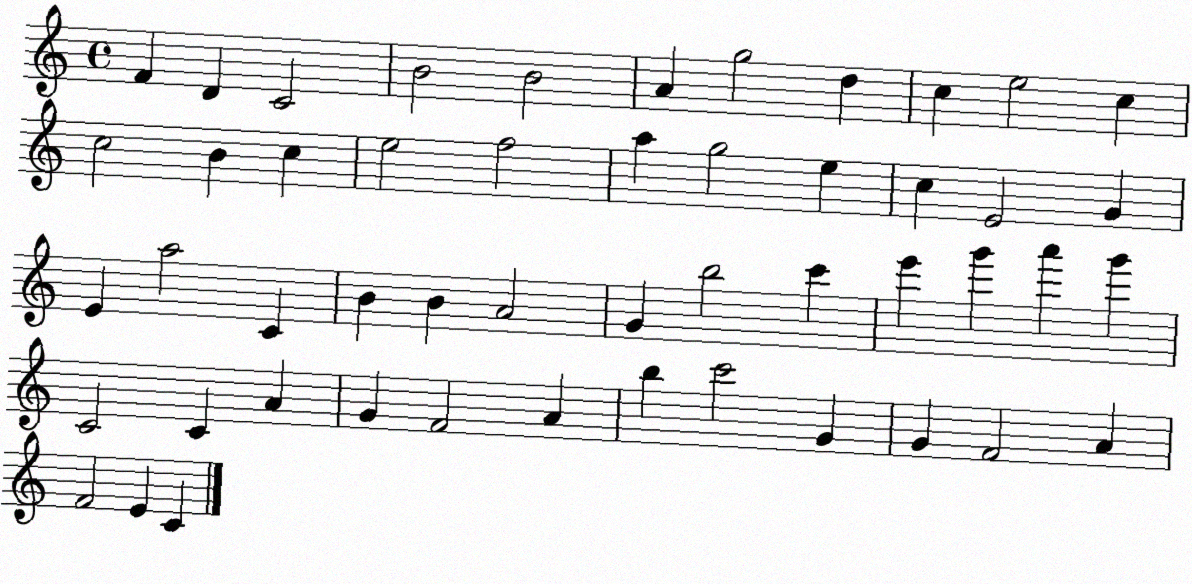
X:1
T:
M:C
L:1/8
K:C
F2 D2 C4 | B4 B4 | A2 g4 d2 | c2 e4 c2 |
c4 B2 c2 | e4 f4 | a2 g4 e2 | c2 E4 G2 |
E2 a4 C2 | B2 B2 A4 | G2 b4 c'2 | e'2 g'2 a'2 g'2 |
C4 C2 A2 | G2 F4 A2 | b2 c'4 G2 | G2 F4 A2 |
F4 E2 C2 |]